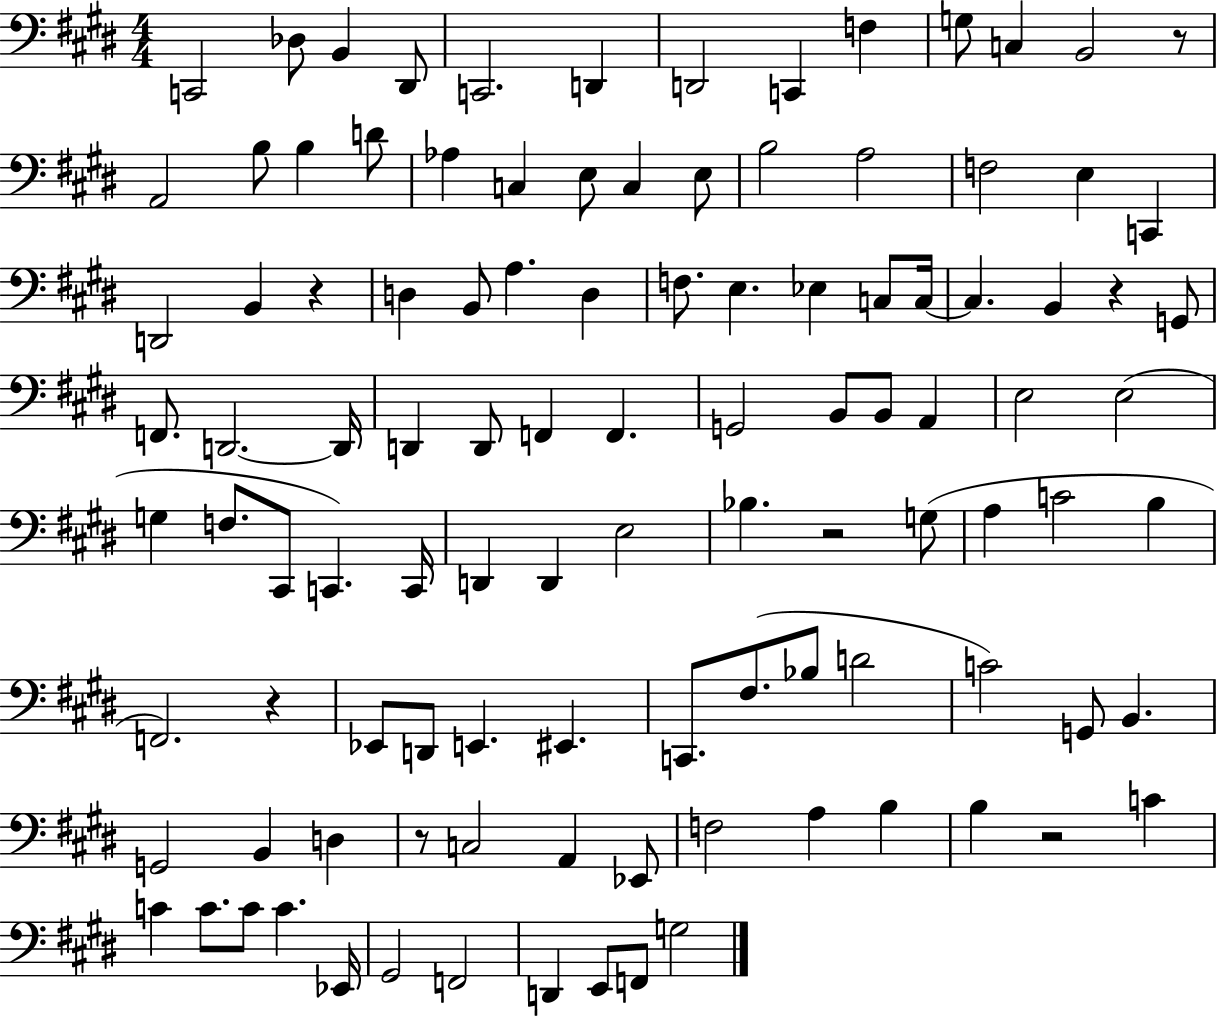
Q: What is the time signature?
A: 4/4